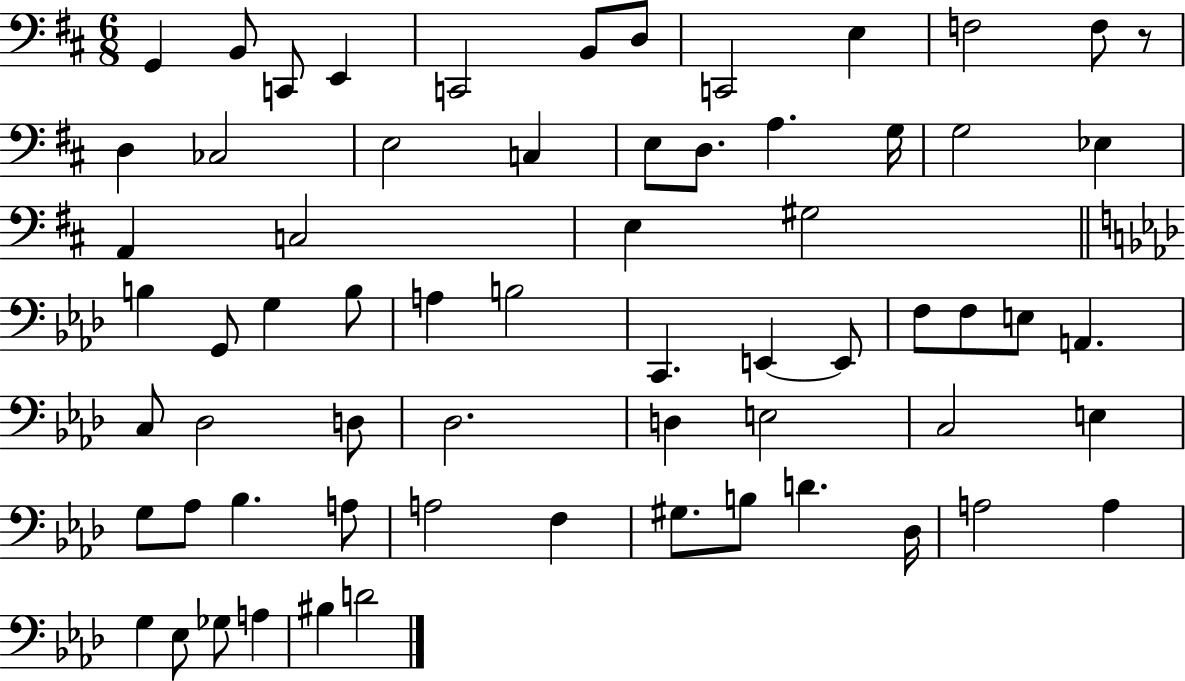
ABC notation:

X:1
T:
M:6/8
L:1/8
K:D clef=bass
G,,2 B,, =C,, E,,2 | =C,,4 B,, D, | =C,,4 E,2 | =F,4 =F, z |
D,2 _C,4 | E,4 =C,2 | E, D,3/2 A,3 G,/2 | G,4 _E,2 |
A,,2 =C,4 | E,2 ^G,4 ||
K:Ab clef=bass
=B,2 G,, G,2 =B, | =A,2 =B,4 | C,,3 =E,,2- =E,, | F, F, =E, =A,,3 |
C, D,4 =D, | D,6 | =D,2 =E,4 | C,4 =E,2 |
G, A, B,3 =A, | =A,4 F,2 | ^G,3/2 =B, =D3 _D,/2 | =A,4 =A,2 |
G,2 E, _G, =A,2 | ^B,2 =D4 |]